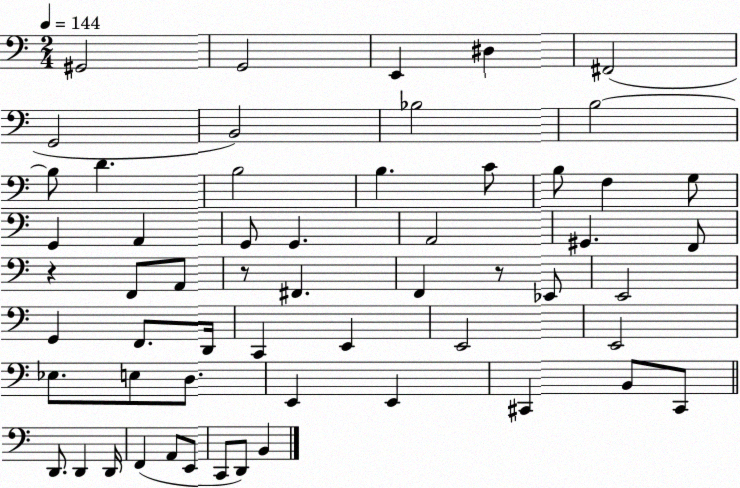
X:1
T:
M:2/4
L:1/8
Q:1/4=144
K:C clef=bass
^G,,4 | G,,4 | E,,2 ^D,2 | (^F,,4 |
G,,4 | B,,4) | _B,4 | B,4- |
B, D3 | B,4 | B,3 C | B, F,2 G, |
G,,2 A,,2 | G,, G,,3 | A,,4 | ^G,,3 F,, |
z2 F,, A,, | z ^F,,3 | F,,2 z _E,, | E,,4 |
G,,2 F,,3/2 D,,/2 | C,,2 E,,2 | E,,4 | E,,4 |
_E,3/2 =E, D,3/2 | E,,2 E,,2 | ^C,,2 B,, ^C,, ||
K:C clef=bass
D,,3/2 D,,2 D,,/2 | (F,,2 A,, E,, | C,, D,,) B,,2 |]